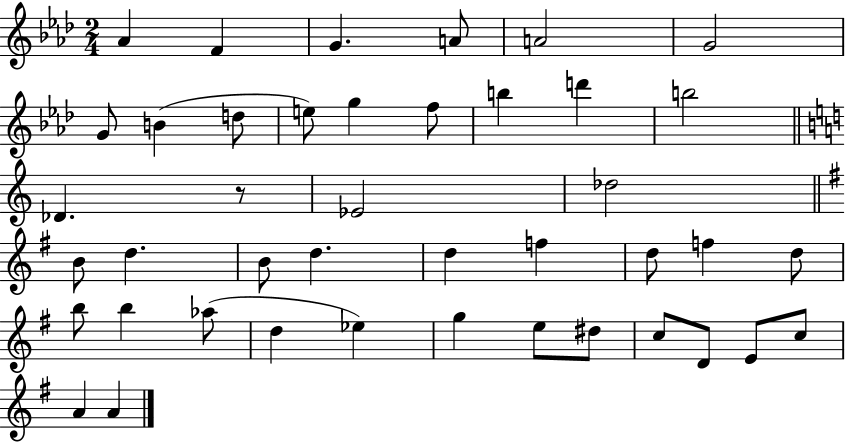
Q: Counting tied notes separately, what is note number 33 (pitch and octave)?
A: G5